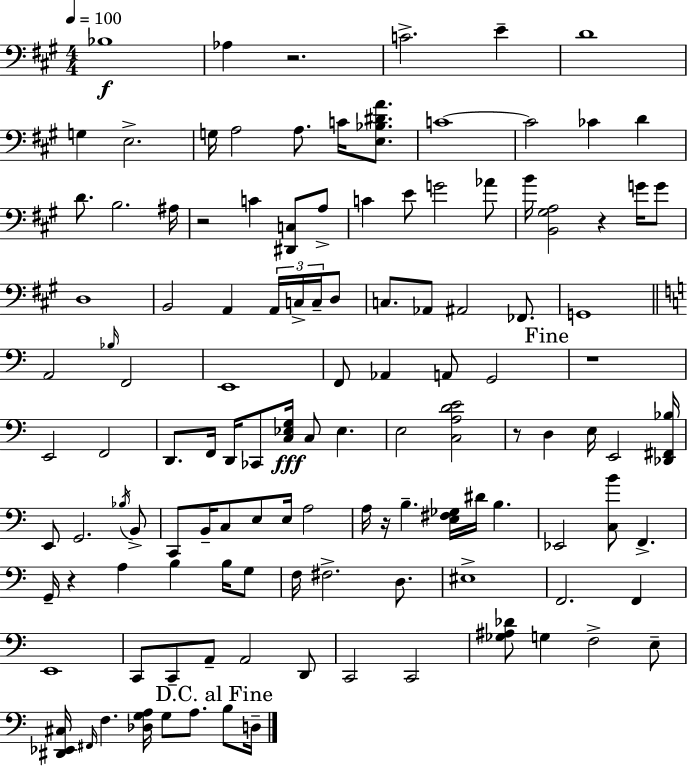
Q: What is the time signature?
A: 4/4